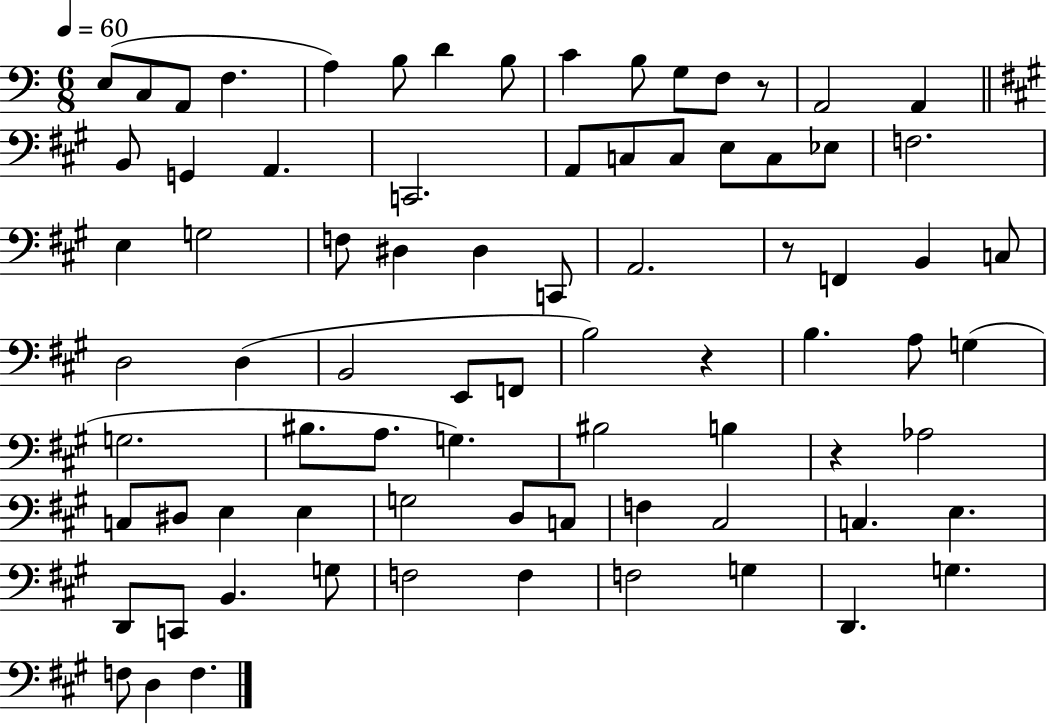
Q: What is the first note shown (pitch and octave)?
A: E3